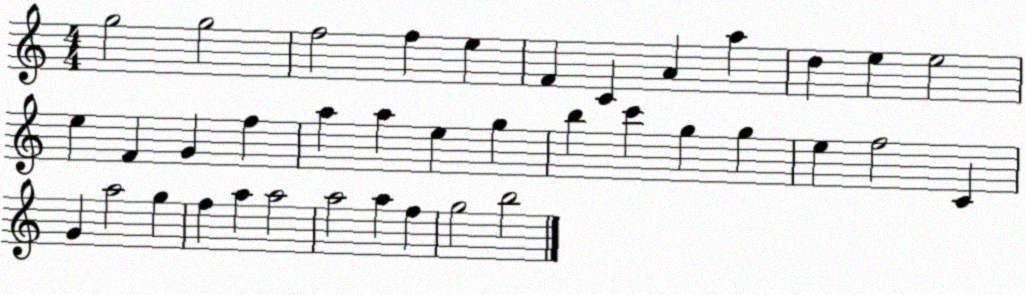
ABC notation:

X:1
T:
M:4/4
L:1/8
K:C
g4 g4 | f4 f2 e2 | F2 C2 A2 a2 | d2 e2 e4 |
e2 F2 G2 f2 | a2 a2 e2 g2 | b2 c'2 g2 g2 | e2 f4 C2 |
G2 a4 g2 | f2 a2 a4 | a4 a2 f2 | g4 b4 |]